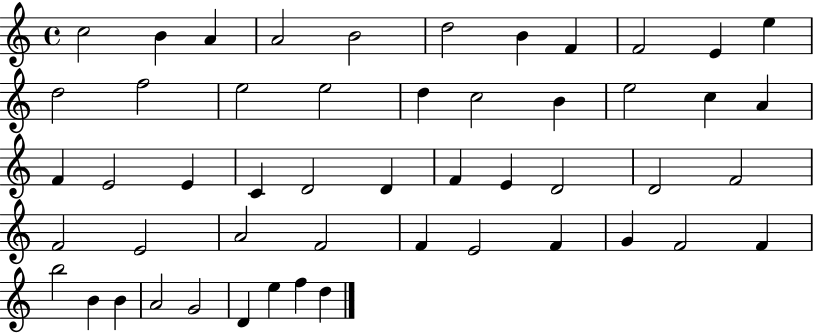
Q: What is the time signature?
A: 4/4